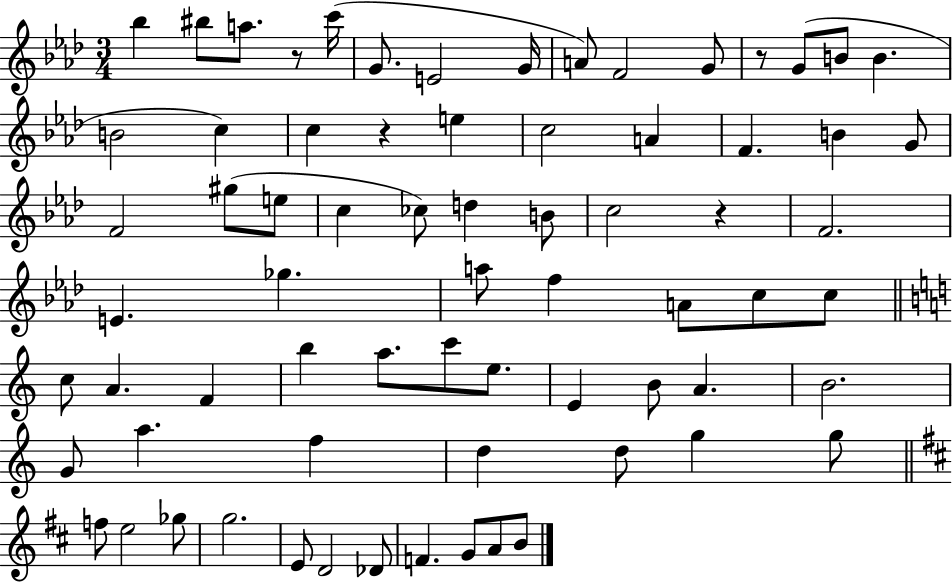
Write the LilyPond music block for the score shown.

{
  \clef treble
  \numericTimeSignature
  \time 3/4
  \key aes \major
  bes''4 bis''8 a''8. r8 c'''16( | g'8. e'2 g'16 | a'8) f'2 g'8 | r8 g'8( b'8 b'4. | \break b'2 c''4) | c''4 r4 e''4 | c''2 a'4 | f'4. b'4 g'8 | \break f'2 gis''8( e''8 | c''4 ces''8) d''4 b'8 | c''2 r4 | f'2. | \break e'4. ges''4. | a''8 f''4 a'8 c''8 c''8 | \bar "||" \break \key c \major c''8 a'4. f'4 | b''4 a''8. c'''8 e''8. | e'4 b'8 a'4. | b'2. | \break g'8 a''4. f''4 | d''4 d''8 g''4 g''8 | \bar "||" \break \key d \major f''8 e''2 ges''8 | g''2. | e'8 d'2 des'8 | f'4. g'8 a'8 b'8 | \break \bar "|."
}